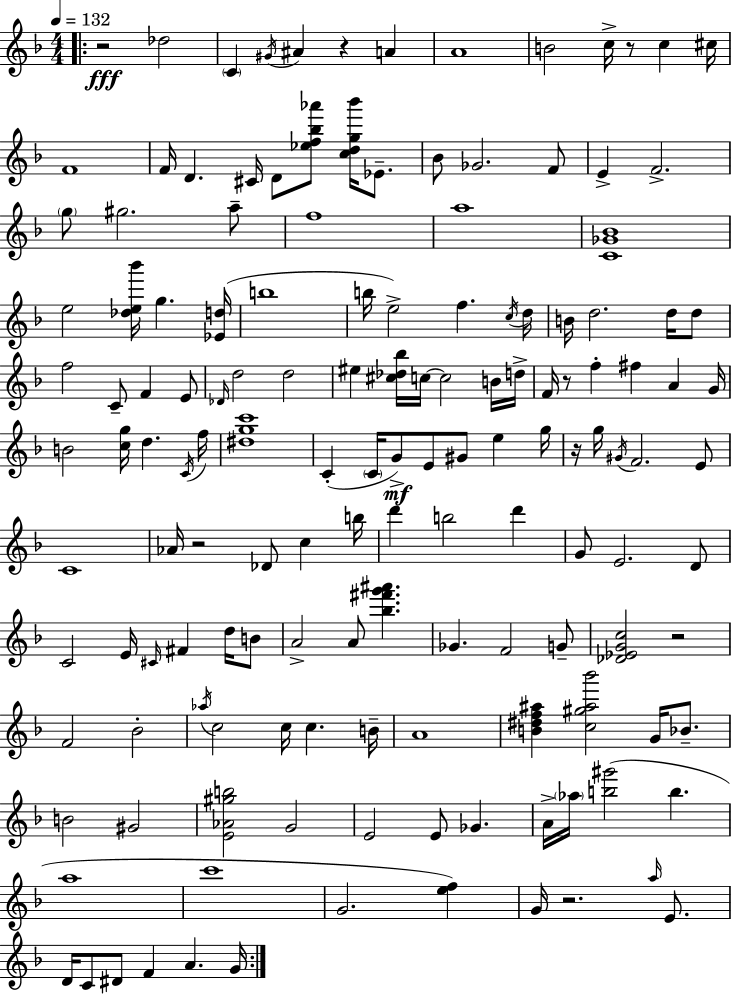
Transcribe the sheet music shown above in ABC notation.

X:1
T:
M:4/4
L:1/8
Q:1/4=132
K:Dm
|: !fff!z4 _d4 | C2 {/^G/2} ^A2 z2 =A2 | A8 | =B4 !accent!c/2 z c2 ^c/2 |
F8 | F/2 D3 ^C/2 D [_efb_a'] [=cdgb']/2 !tenuto!_E3/2 | B _G6 F | !accent!E2 !accent!F6 |
g ^g6 !tenuto!a | f8 | a8 | [C_GB]8 |
e4 [_deb']/2 g3 ([_E=d]/2 | =b8 | =b/2 !accent!e4) f3 {/c/2} d/2 | =B/2 d6 d/2 d |
f4 !tenuto!C F2 E | {_D/2} =d4 =d4 | ^e2 [^c_db]/2 =c/2- =c4 =B/2 !accent!=d/2 | F/2 z .f2 ^f2 A2 G/2 |
=B4 [cg]/2 d3 {/C/2} f/2 | [^dgc']8 | (.C2 C/2 !mf!!accent!G) E ^G e2 =g/2 | z/2 g/2 {/^G/2} F6 E |
C8 | _A/2 z4 _D c2 =b/2 | d'2 =b4 d'2 | G E6 D |
C4 E/2 {^C/2} ^F2 d/2 =B | !accent!A4 A [b^f'g'^a']3 | _G3 F4 !tenuto!=G | [_D_EGc]4 z4 |
F4 .B4 | {/_a/2} c4 c/2 c3 !tenuto!=B/2 | A8 | [=B^df^a]2 [c^g^a_b']4 =G/2 !tenuto!_B3/2 |
=B4 ^G4 | [E_A^g=b]4 =G4 | E4 E _G3 | !accent!A/2 _a/2 ([=b^g']4 =b3 |
a8 | c'8 | G6 [ef]2) | G/2 z6 {a/2} E3/2 |
D/2 C ^D F2 A3 G/2 :|